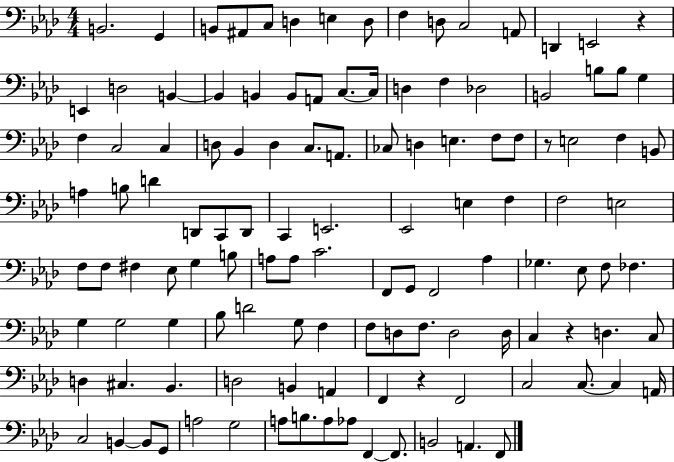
B2/h. G2/q B2/e A#2/e C3/e D3/q E3/q D3/e F3/q D3/e C3/h A2/e D2/q E2/h R/q E2/q D3/h B2/q B2/q B2/q B2/e A2/e C3/e. C3/s D3/q F3/q Db3/h B2/h B3/e B3/e G3/q F3/q C3/h C3/q D3/e Bb2/q D3/q C3/e. A2/e. Cb3/e D3/q E3/q. F3/e F3/e R/e E3/h F3/q B2/e A3/q B3/e D4/q D2/e C2/e D2/e C2/q E2/h. Eb2/h E3/q F3/q F3/h E3/h F3/e F3/e F#3/q Eb3/e G3/q B3/e A3/e A3/e C4/h. F2/e G2/e F2/h Ab3/q Gb3/q. Eb3/e F3/e Fb3/q. G3/q G3/h G3/q Bb3/e D4/h G3/e F3/q F3/e D3/e F3/e. D3/h D3/s C3/q R/q D3/q. C3/e D3/q C#3/q. Bb2/q. D3/h B2/q A2/q F2/q R/q F2/h C3/h C3/e. C3/q A2/s C3/h B2/q B2/e G2/e A3/h G3/h A3/e B3/e. A3/e Ab3/e F2/q F2/e. B2/h A2/q. F2/e